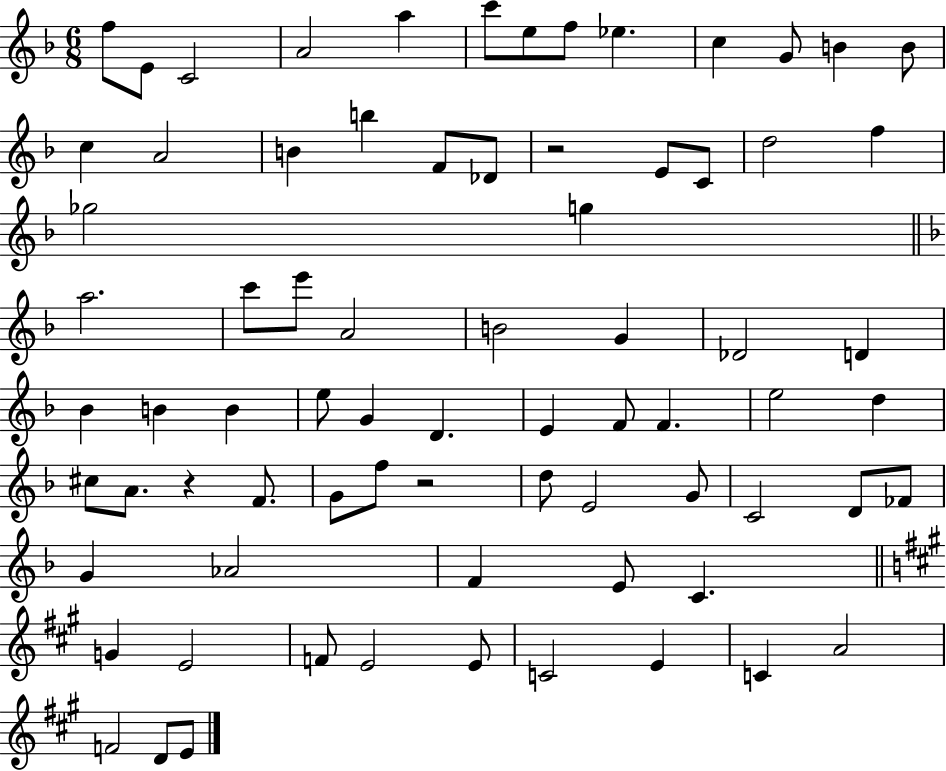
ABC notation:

X:1
T:
M:6/8
L:1/8
K:F
f E C4 | A4 a2 | c' e f _e3 | c2 G =B2 =B |
c2 A4 | =B2 =b2 F _D | z4 E C | d4 f2 |
_g4 =g2 ||
K:F
a6 | c' e' A4 | =B4 G2 | _D4 =D2 |
B2 =B2 =B2 | e G2 D3 | E2 F F3 | e4 d2 |
^c A3/2 z2 F3/2 | G f z4 | d E4 G | C4 D _F |
G2 _A4 | F2 E C3 ||
K:A
=G2 E4 | =F E4 E | =C4 E2 | =C2 A4 |
=F4 D E |]